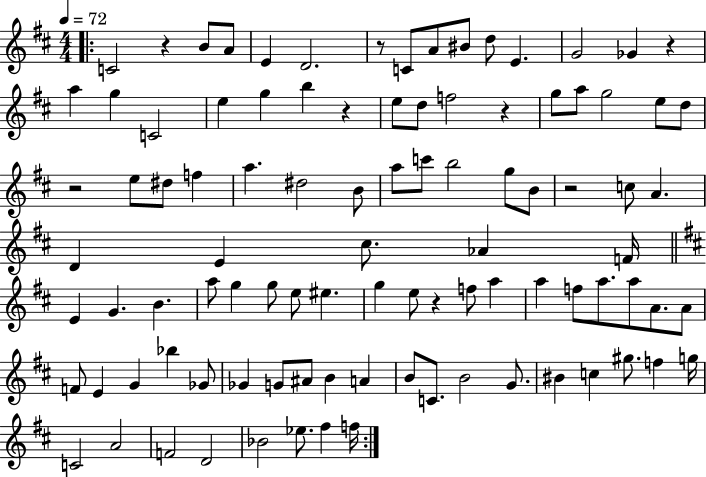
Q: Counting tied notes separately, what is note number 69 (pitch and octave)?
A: G4